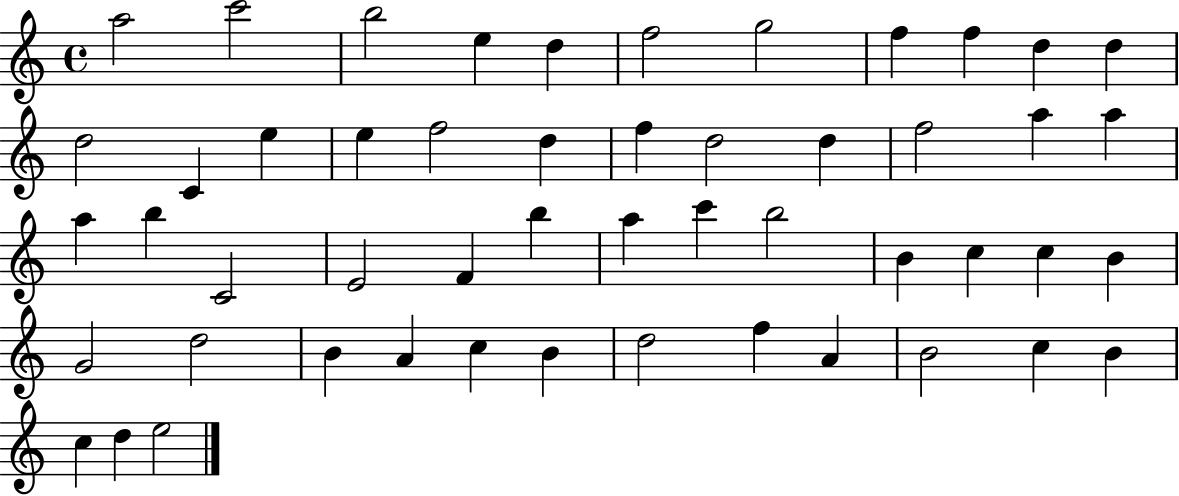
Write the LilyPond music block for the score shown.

{
  \clef treble
  \time 4/4
  \defaultTimeSignature
  \key c \major
  a''2 c'''2 | b''2 e''4 d''4 | f''2 g''2 | f''4 f''4 d''4 d''4 | \break d''2 c'4 e''4 | e''4 f''2 d''4 | f''4 d''2 d''4 | f''2 a''4 a''4 | \break a''4 b''4 c'2 | e'2 f'4 b''4 | a''4 c'''4 b''2 | b'4 c''4 c''4 b'4 | \break g'2 d''2 | b'4 a'4 c''4 b'4 | d''2 f''4 a'4 | b'2 c''4 b'4 | \break c''4 d''4 e''2 | \bar "|."
}